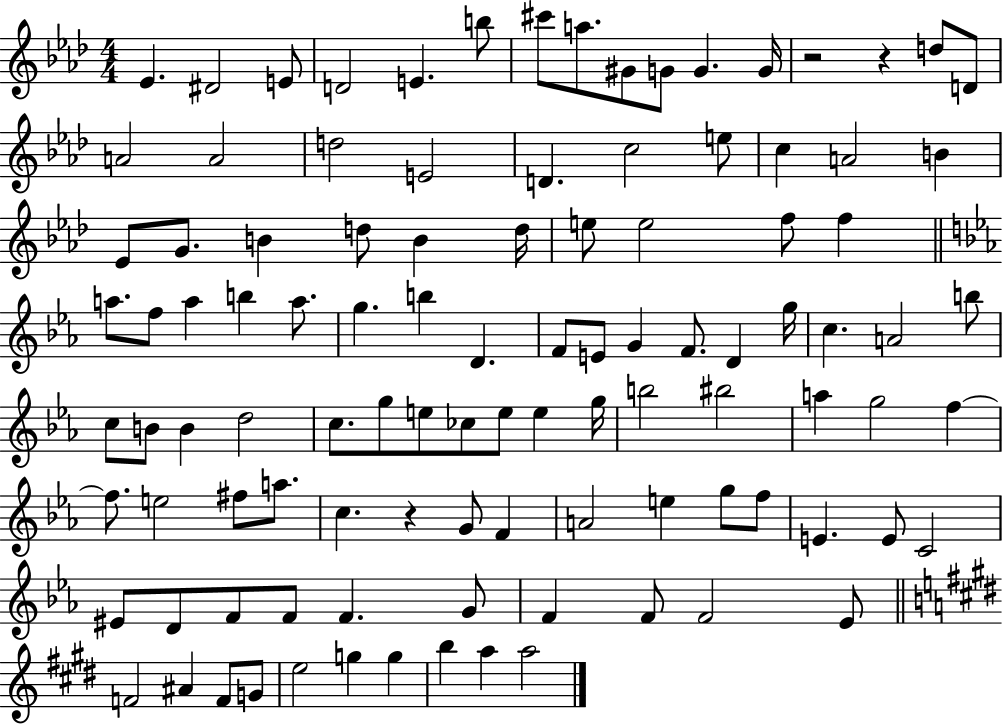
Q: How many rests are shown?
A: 3